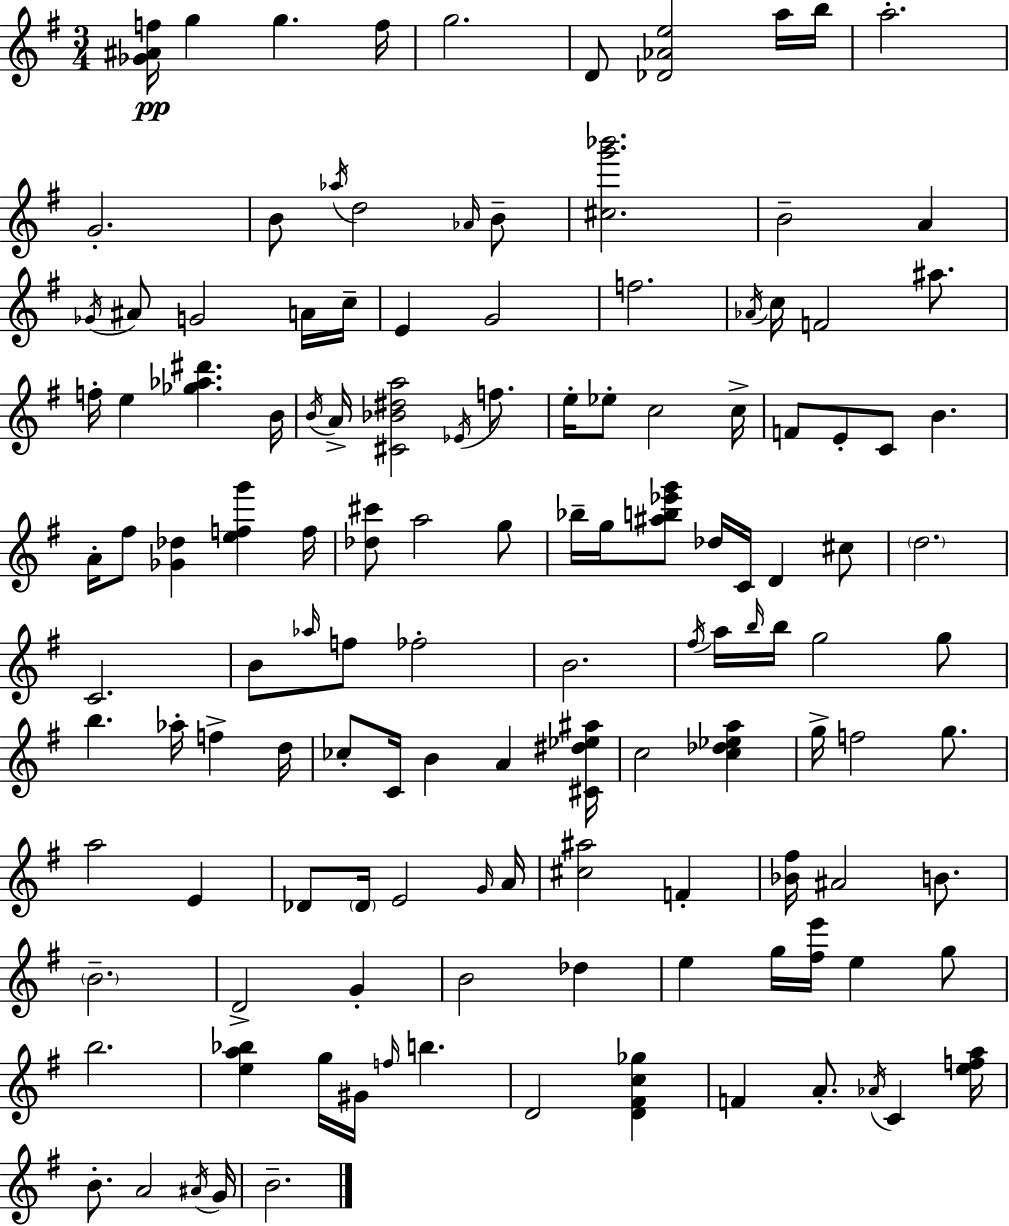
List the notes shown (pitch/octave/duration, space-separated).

[Gb4,A#4,F5]/s G5/q G5/q. F5/s G5/h. D4/e [Db4,Ab4,E5]/h A5/s B5/s A5/h. G4/h. B4/e {Ab5/s} D5/h {Ab4/s} B4/e [C#5,G6,Bb6]/h. B4/h A4/q {Gb4/s} A#4/e G4/h A4/s C5/s E4/q G4/h F5/h. {Ab4/s} C5/s F4/h A#5/e. F5/s E5/q [Gb5,Ab5,D#6]/q. B4/s {B4/s} A4/s [C#4,Bb4,D#5,A5]/h {Eb4/s} F5/e. E5/s Eb5/e C5/h C5/s F4/e E4/e C4/e B4/q. A4/s F#5/e [Gb4,Db5]/q [E5,F5,G6]/q F5/s [Db5,C#6]/e A5/h G5/e Bb5/s G5/s [A#5,B5,Eb6,G6]/e Db5/s C4/s D4/q C#5/e D5/h. C4/h. B4/e {Ab5/s} F5/e Fb5/h B4/h. {F#5/s} A5/s {B5/s} B5/s G5/h G5/e B5/q. Ab5/s F5/q D5/s Cb5/e C4/s B4/q A4/q [C#4,D#5,Eb5,A#5]/s C5/h [C5,Db5,Eb5,A5]/q G5/s F5/h G5/e. A5/h E4/q Db4/e Db4/s E4/h {G4/s} A4/s [C#5,A#5]/h F4/q [Bb4,F#5]/s A#4/h B4/e. B4/h. D4/h G4/q B4/h Db5/q E5/q G5/s [F#5,E6]/s E5/q G5/e B5/h. [E5,A5,Bb5]/q G5/s G#4/s {F5/s} B5/q. D4/h [D4,F#4,C5,Gb5]/q F4/q A4/e. {Ab4/s} C4/q [E5,F5,A5]/s B4/e. A4/h {A#4/s} G4/s B4/h.